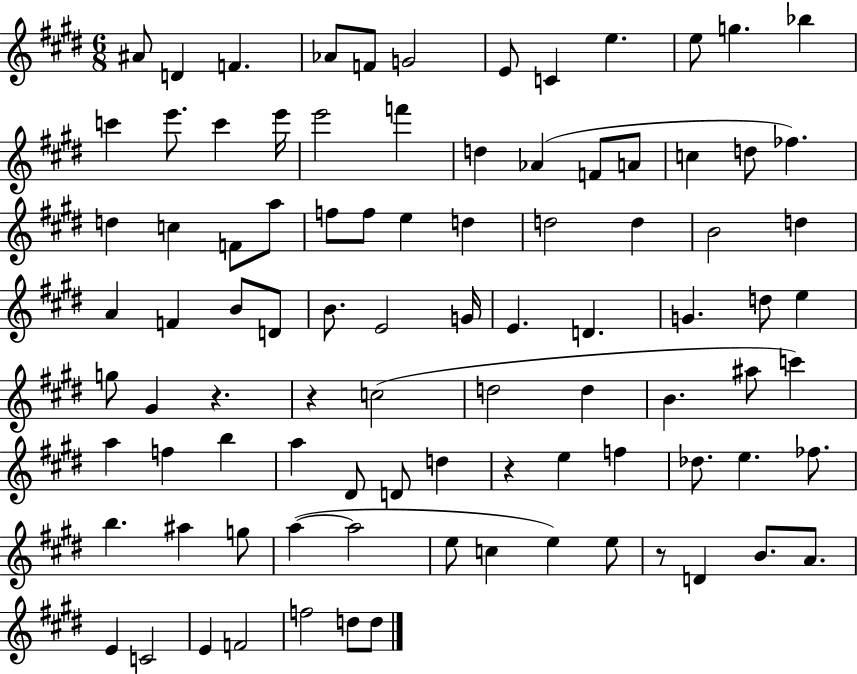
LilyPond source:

{
  \clef treble
  \numericTimeSignature
  \time 6/8
  \key e \major
  ais'8 d'4 f'4. | aes'8 f'8 g'2 | e'8 c'4 e''4. | e''8 g''4. bes''4 | \break c'''4 e'''8. c'''4 e'''16 | e'''2 f'''4 | d''4 aes'4( f'8 a'8 | c''4 d''8 fes''4.) | \break d''4 c''4 f'8 a''8 | f''8 f''8 e''4 d''4 | d''2 d''4 | b'2 d''4 | \break a'4 f'4 b'8 d'8 | b'8. e'2 g'16 | e'4. d'4. | g'4. d''8 e''4 | \break g''8 gis'4 r4. | r4 c''2( | d''2 d''4 | b'4. ais''8 c'''4) | \break a''4 f''4 b''4 | a''4 dis'8 d'8 d''4 | r4 e''4 f''4 | des''8. e''4. fes''8. | \break b''4. ais''4 g''8 | a''4~( a''2 | e''8 c''4 e''4) e''8 | r8 d'4 b'8. a'8. | \break e'4 c'2 | e'4 f'2 | f''2 d''8 d''8 | \bar "|."
}